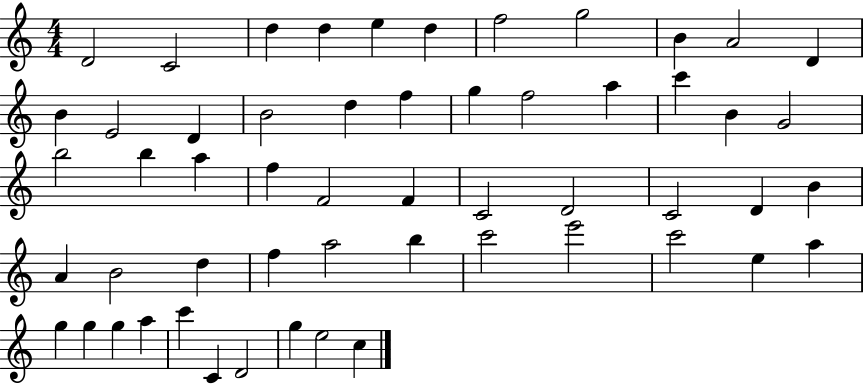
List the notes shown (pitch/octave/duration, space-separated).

D4/h C4/h D5/q D5/q E5/q D5/q F5/h G5/h B4/q A4/h D4/q B4/q E4/h D4/q B4/h D5/q F5/q G5/q F5/h A5/q C6/q B4/q G4/h B5/h B5/q A5/q F5/q F4/h F4/q C4/h D4/h C4/h D4/q B4/q A4/q B4/h D5/q F5/q A5/h B5/q C6/h E6/h C6/h E5/q A5/q G5/q G5/q G5/q A5/q C6/q C4/q D4/h G5/q E5/h C5/q